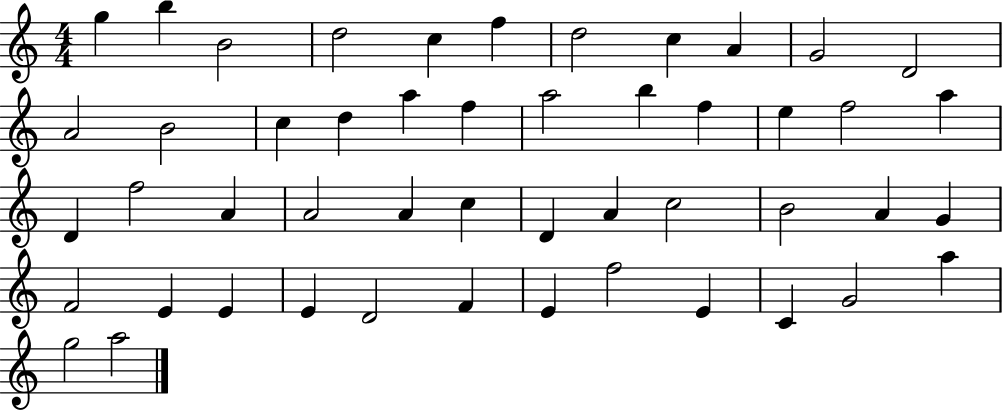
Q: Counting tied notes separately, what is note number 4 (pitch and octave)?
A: D5